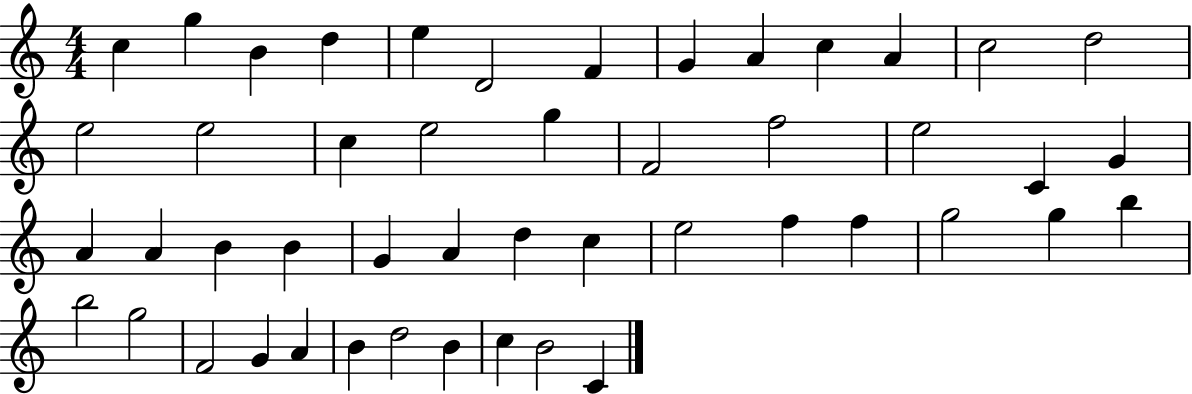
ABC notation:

X:1
T:
M:4/4
L:1/8
K:C
c2 g2 B2 d2 | e2 D4 F2 | G2 A2 c2 A2 | c4 d4 |
e4 e4 | c2 e4 g2 | F4 f4 | e4 C2 G2 |
A2 A2 B2 B2 | G2 A2 d2 c2 | e4 f2 f2 | g4 g2 b2 |
b4 g4 | F4 G2 A2 | B2 d4 B2 | c2 B4 C2 |]